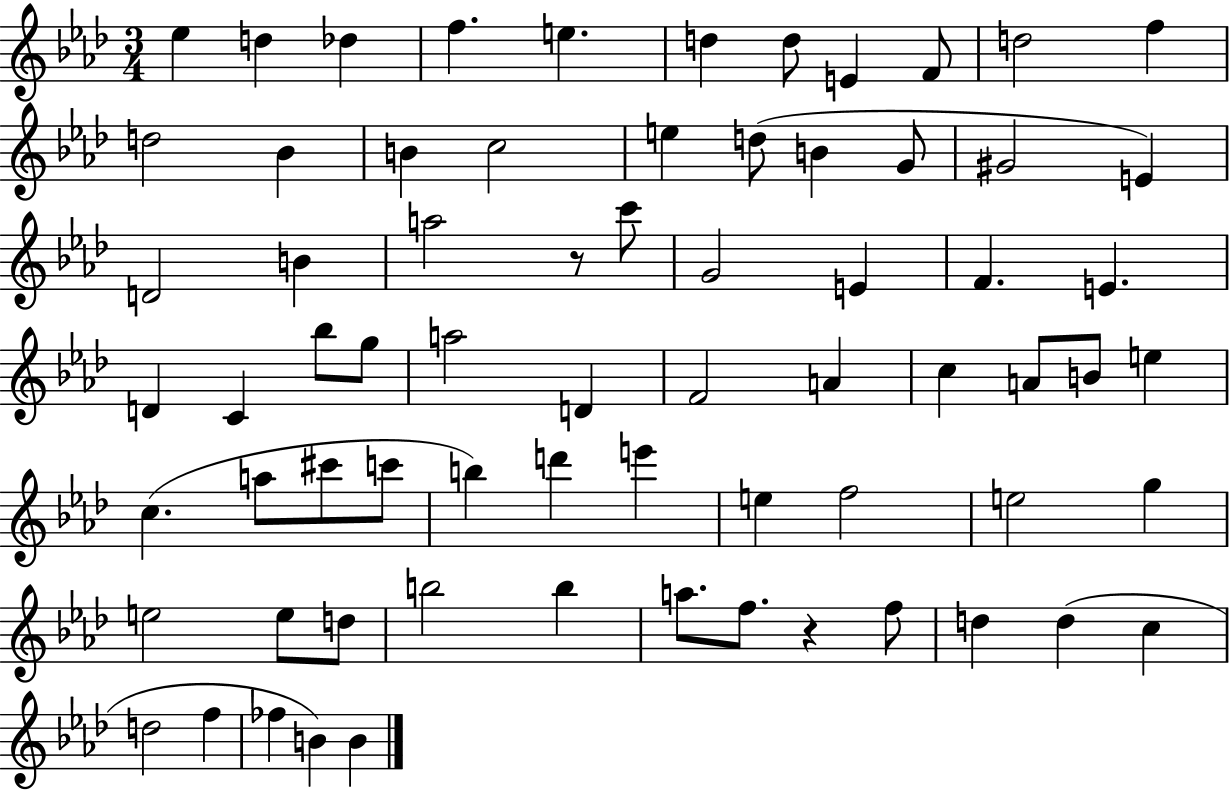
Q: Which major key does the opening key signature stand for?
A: Ab major